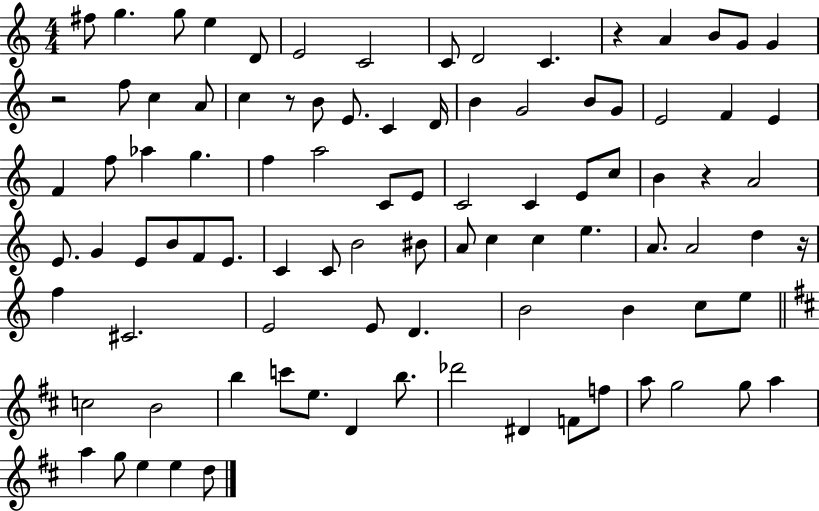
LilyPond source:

{
  \clef treble
  \numericTimeSignature
  \time 4/4
  \key c \major
  fis''8 g''4. g''8 e''4 d'8 | e'2 c'2 | c'8 d'2 c'4. | r4 a'4 b'8 g'8 g'4 | \break r2 f''8 c''4 a'8 | c''4 r8 b'8 e'8. c'4 d'16 | b'4 g'2 b'8 g'8 | e'2 f'4 e'4 | \break f'4 f''8 aes''4 g''4. | f''4 a''2 c'8 e'8 | c'2 c'4 e'8 c''8 | b'4 r4 a'2 | \break e'8. g'4 e'8 b'8 f'8 e'8. | c'4 c'8 b'2 bis'8 | a'8 c''4 c''4 e''4. | a'8. a'2 d''4 r16 | \break f''4 cis'2. | e'2 e'8 d'4. | b'2 b'4 c''8 e''8 | \bar "||" \break \key d \major c''2 b'2 | b''4 c'''8 e''8. d'4 b''8. | des'''2 dis'4 f'8 f''8 | a''8 g''2 g''8 a''4 | \break a''4 g''8 e''4 e''4 d''8 | \bar "|."
}